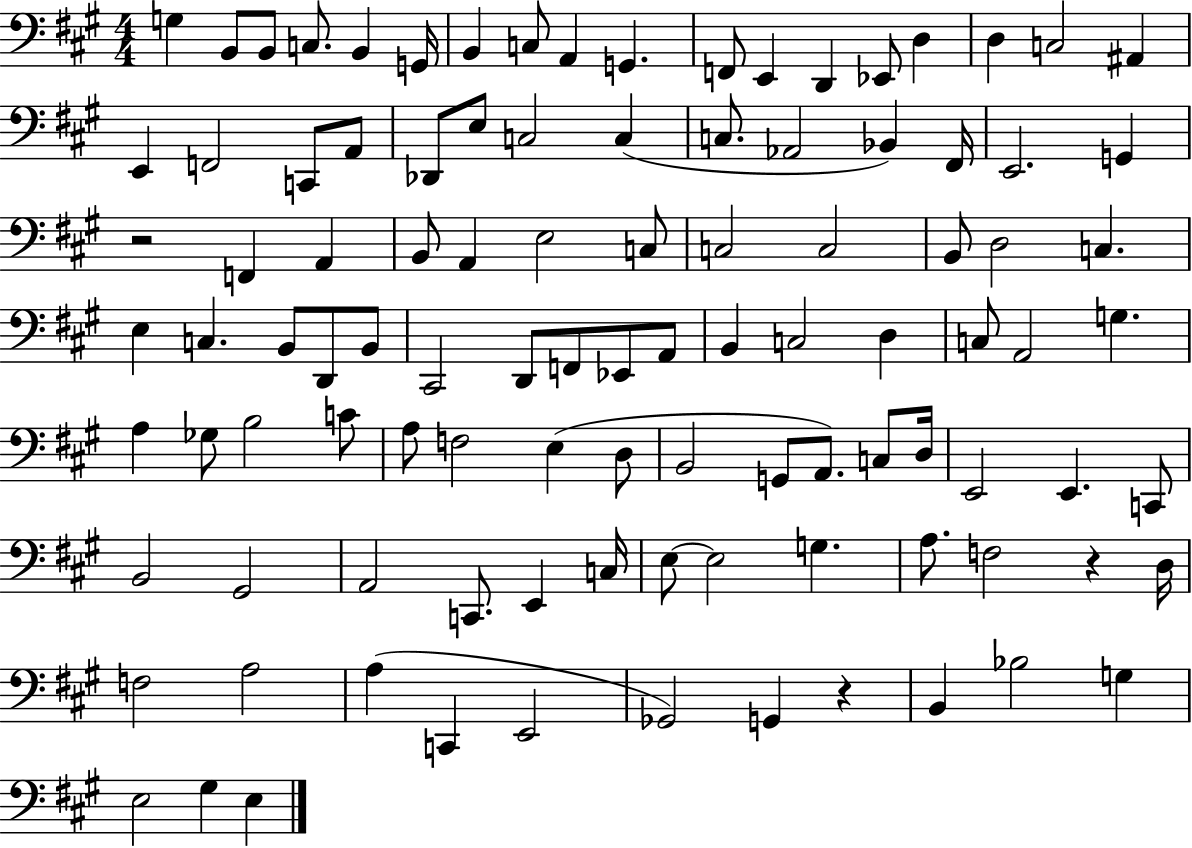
G3/q B2/e B2/e C3/e. B2/q G2/s B2/q C3/e A2/q G2/q. F2/e E2/q D2/q Eb2/e D3/q D3/q C3/h A#2/q E2/q F2/h C2/e A2/e Db2/e E3/e C3/h C3/q C3/e. Ab2/h Bb2/q F#2/s E2/h. G2/q R/h F2/q A2/q B2/e A2/q E3/h C3/e C3/h C3/h B2/e D3/h C3/q. E3/q C3/q. B2/e D2/e B2/e C#2/h D2/e F2/e Eb2/e A2/e B2/q C3/h D3/q C3/e A2/h G3/q. A3/q Gb3/e B3/h C4/e A3/e F3/h E3/q D3/e B2/h G2/e A2/e. C3/e D3/s E2/h E2/q. C2/e B2/h G#2/h A2/h C2/e. E2/q C3/s E3/e E3/h G3/q. A3/e. F3/h R/q D3/s F3/h A3/h A3/q C2/q E2/h Gb2/h G2/q R/q B2/q Bb3/h G3/q E3/h G#3/q E3/q